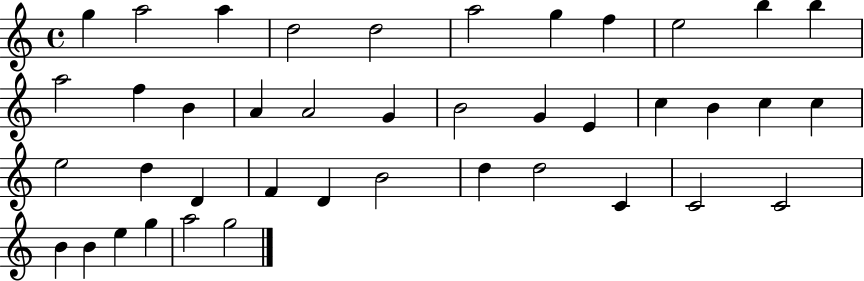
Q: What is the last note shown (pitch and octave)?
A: G5